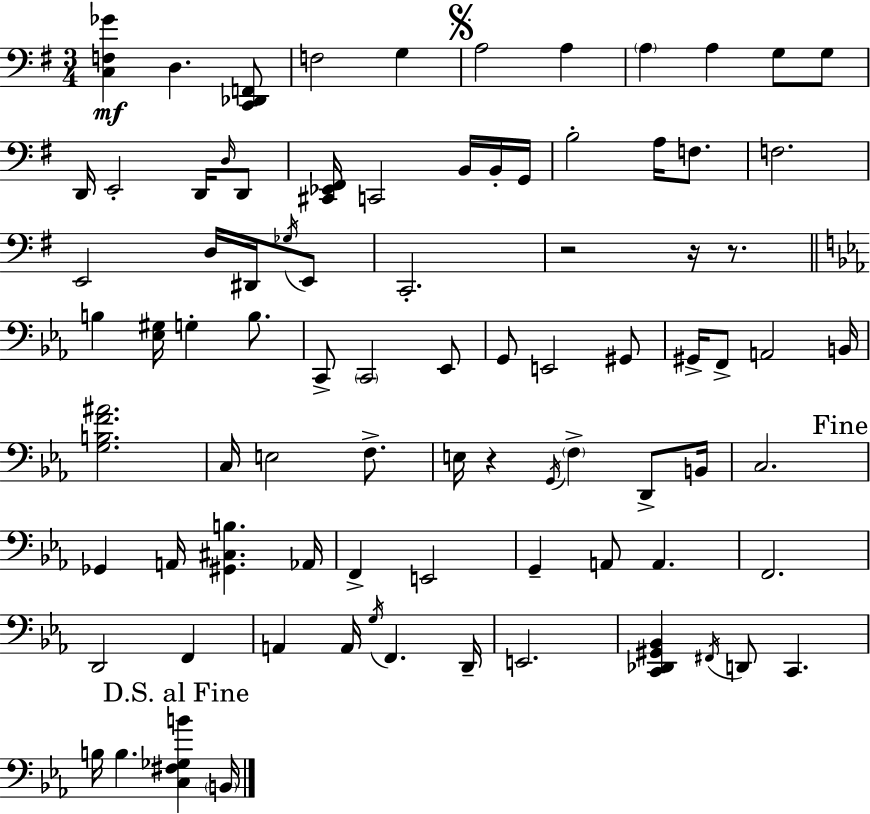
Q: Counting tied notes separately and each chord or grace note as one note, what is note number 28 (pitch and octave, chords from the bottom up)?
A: D#2